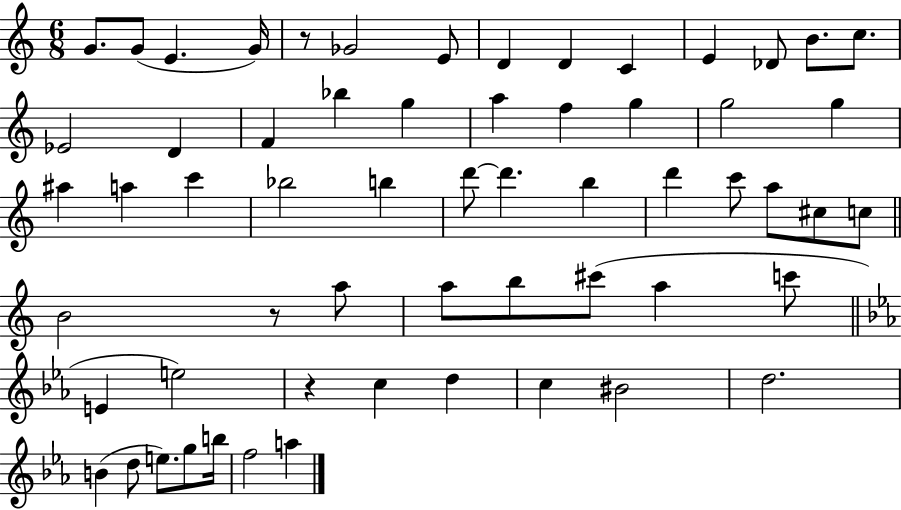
{
  \clef treble
  \numericTimeSignature
  \time 6/8
  \key c \major
  g'8. g'8( e'4. g'16) | r8 ges'2 e'8 | d'4 d'4 c'4 | e'4 des'8 b'8. c''8. | \break ees'2 d'4 | f'4 bes''4 g''4 | a''4 f''4 g''4 | g''2 g''4 | \break ais''4 a''4 c'''4 | bes''2 b''4 | d'''8~ d'''4. b''4 | d'''4 c'''8 a''8 cis''8 c''8 | \break \bar "||" \break \key a \minor b'2 r8 a''8 | a''8 b''8 cis'''8( a''4 c'''8 | \bar "||" \break \key ees \major e'4 e''2) | r4 c''4 d''4 | c''4 bis'2 | d''2. | \break b'4( d''8 e''8.) g''8 b''16 | f''2 a''4 | \bar "|."
}